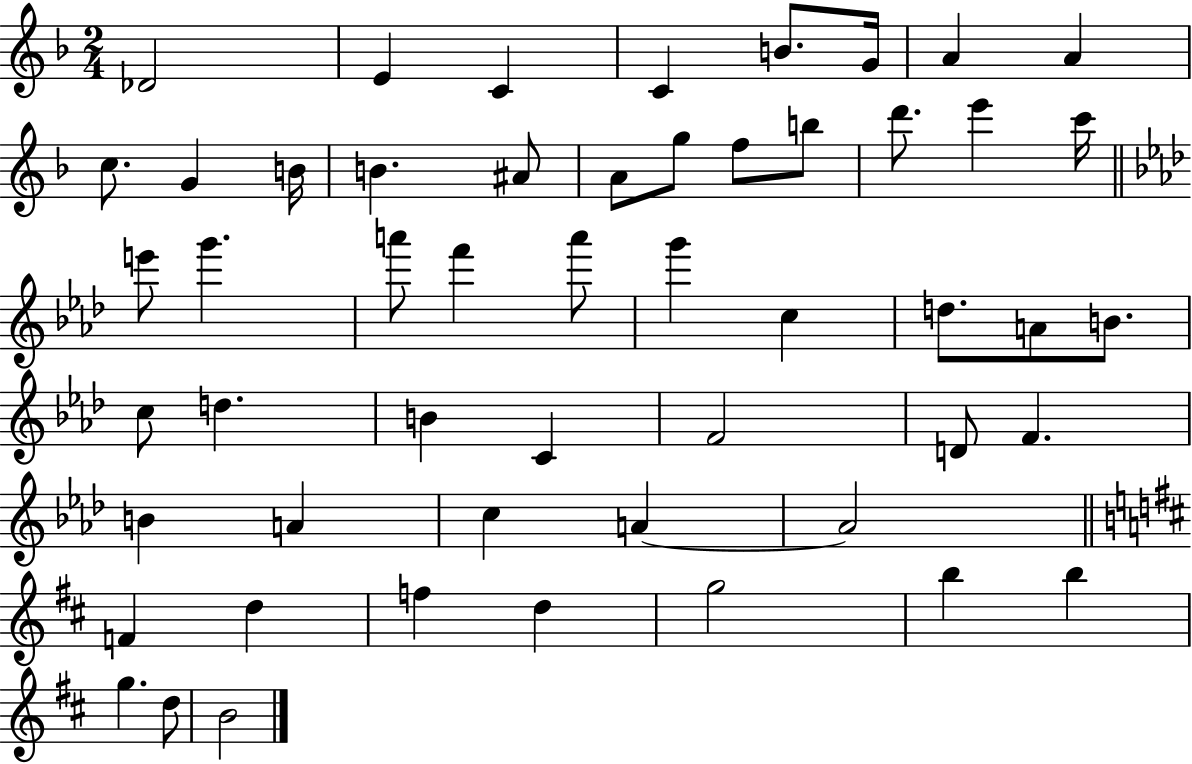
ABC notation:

X:1
T:
M:2/4
L:1/8
K:F
_D4 | E2 C2 | C2 =B3/2 G/2 | A2 A2 |
c3/2 G2 =B/2 | =B3 ^A | A g f =b | d'3/2 e'2 c'/2 ||
K:Ab
=e' g'3 | =a' f'2 =a' | g'2 c2 | =d3/2 =A =B3/2 |
c =d3 | =B2 C2 | F4 | =D F3 |
=B2 =A2 | c2 =A2- | =A4 ||
K:D
=F2 d2 | =f2 d2 | g4 | b2 b2 |
g3 d | B4 |]